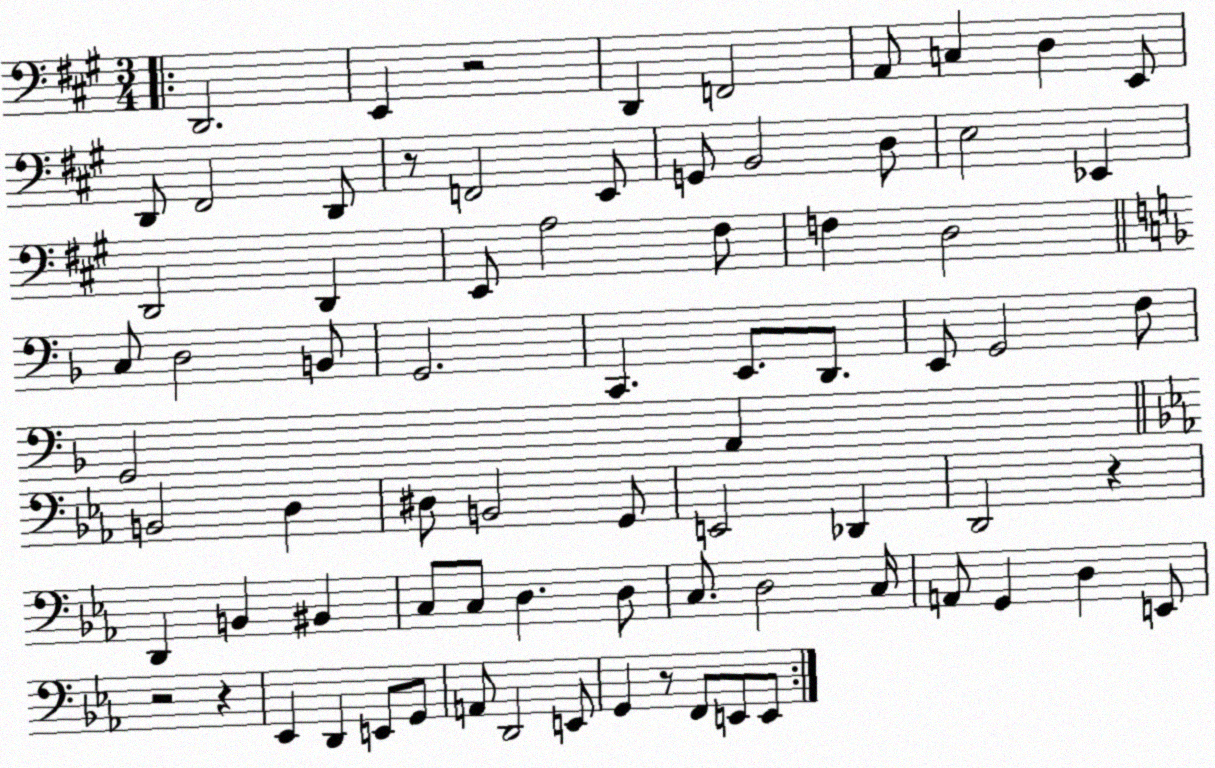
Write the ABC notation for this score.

X:1
T:
M:3/4
L:1/8
K:A clef=bass
|: D,,6 | E,,2 z4 | D,,2 =F,,4 | A,, =C,2 D,2 E,, |
D,, F,,4 D,, | z =F,,4 E,, | =G,, B,,4 D, | E,4 _E,,2 |
D,,4 D,,2 | E,, A,4 F, | =F,2 D,4 ||
K:F clef=bass
C, D,4 =B,, | G,,6 | C,,3 E,,3/2 D,,3/2 | E,, G,,4 F, |
G,,4 A,,2 ||
K:Eb clef=bass
=B,,4 D,2 | ^D, =B,,4 G,, | =E,,4 _D,,2 | D,,4 z2 |
D,,2 =B,,2 ^B,,2 | C, C, D,3 D, | C,3/2 D,4 C,/2 | =A,, G,,2 D,2 =E,, |
z4 z2 | E,,2 D,,2 =E,, G,, | =A,, D,,4 =E,, | G,,2 z F,, =E,, =E,, :|